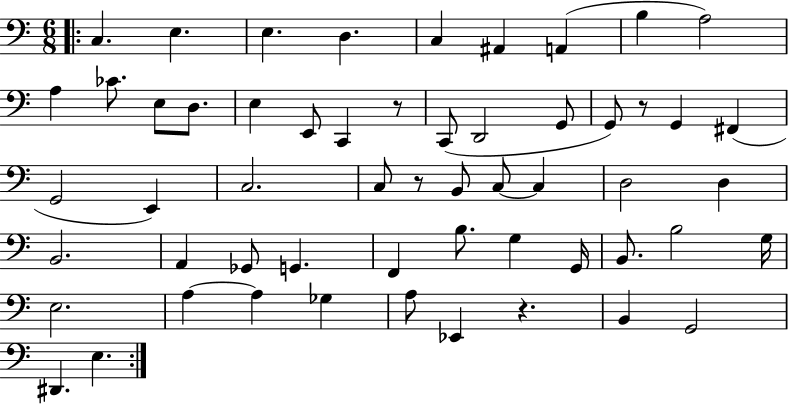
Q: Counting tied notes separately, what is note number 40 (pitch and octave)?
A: B2